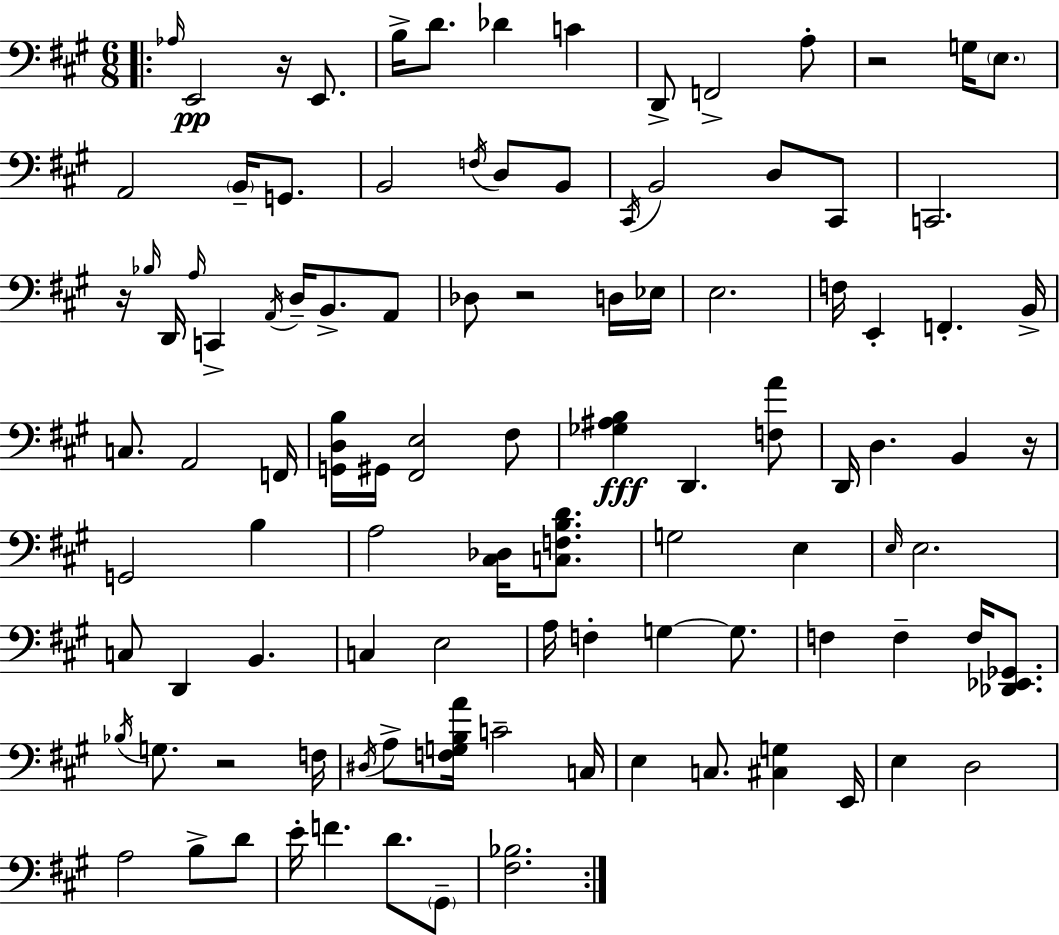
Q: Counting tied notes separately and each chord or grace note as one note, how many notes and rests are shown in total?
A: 103